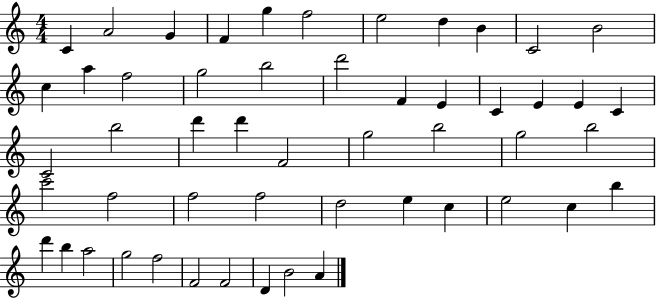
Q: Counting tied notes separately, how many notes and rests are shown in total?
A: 52